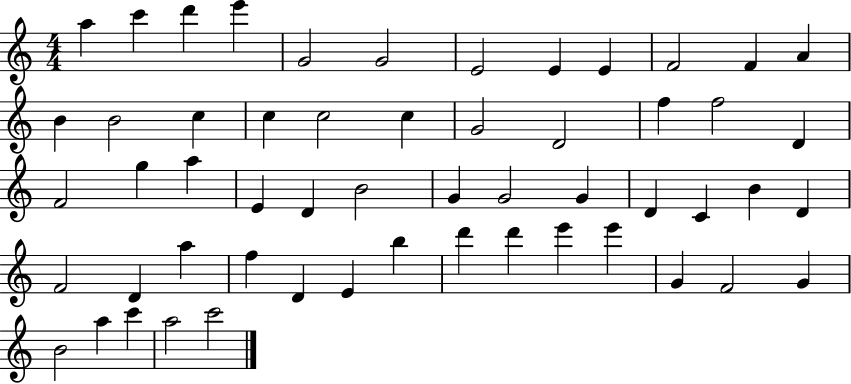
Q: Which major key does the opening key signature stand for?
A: C major